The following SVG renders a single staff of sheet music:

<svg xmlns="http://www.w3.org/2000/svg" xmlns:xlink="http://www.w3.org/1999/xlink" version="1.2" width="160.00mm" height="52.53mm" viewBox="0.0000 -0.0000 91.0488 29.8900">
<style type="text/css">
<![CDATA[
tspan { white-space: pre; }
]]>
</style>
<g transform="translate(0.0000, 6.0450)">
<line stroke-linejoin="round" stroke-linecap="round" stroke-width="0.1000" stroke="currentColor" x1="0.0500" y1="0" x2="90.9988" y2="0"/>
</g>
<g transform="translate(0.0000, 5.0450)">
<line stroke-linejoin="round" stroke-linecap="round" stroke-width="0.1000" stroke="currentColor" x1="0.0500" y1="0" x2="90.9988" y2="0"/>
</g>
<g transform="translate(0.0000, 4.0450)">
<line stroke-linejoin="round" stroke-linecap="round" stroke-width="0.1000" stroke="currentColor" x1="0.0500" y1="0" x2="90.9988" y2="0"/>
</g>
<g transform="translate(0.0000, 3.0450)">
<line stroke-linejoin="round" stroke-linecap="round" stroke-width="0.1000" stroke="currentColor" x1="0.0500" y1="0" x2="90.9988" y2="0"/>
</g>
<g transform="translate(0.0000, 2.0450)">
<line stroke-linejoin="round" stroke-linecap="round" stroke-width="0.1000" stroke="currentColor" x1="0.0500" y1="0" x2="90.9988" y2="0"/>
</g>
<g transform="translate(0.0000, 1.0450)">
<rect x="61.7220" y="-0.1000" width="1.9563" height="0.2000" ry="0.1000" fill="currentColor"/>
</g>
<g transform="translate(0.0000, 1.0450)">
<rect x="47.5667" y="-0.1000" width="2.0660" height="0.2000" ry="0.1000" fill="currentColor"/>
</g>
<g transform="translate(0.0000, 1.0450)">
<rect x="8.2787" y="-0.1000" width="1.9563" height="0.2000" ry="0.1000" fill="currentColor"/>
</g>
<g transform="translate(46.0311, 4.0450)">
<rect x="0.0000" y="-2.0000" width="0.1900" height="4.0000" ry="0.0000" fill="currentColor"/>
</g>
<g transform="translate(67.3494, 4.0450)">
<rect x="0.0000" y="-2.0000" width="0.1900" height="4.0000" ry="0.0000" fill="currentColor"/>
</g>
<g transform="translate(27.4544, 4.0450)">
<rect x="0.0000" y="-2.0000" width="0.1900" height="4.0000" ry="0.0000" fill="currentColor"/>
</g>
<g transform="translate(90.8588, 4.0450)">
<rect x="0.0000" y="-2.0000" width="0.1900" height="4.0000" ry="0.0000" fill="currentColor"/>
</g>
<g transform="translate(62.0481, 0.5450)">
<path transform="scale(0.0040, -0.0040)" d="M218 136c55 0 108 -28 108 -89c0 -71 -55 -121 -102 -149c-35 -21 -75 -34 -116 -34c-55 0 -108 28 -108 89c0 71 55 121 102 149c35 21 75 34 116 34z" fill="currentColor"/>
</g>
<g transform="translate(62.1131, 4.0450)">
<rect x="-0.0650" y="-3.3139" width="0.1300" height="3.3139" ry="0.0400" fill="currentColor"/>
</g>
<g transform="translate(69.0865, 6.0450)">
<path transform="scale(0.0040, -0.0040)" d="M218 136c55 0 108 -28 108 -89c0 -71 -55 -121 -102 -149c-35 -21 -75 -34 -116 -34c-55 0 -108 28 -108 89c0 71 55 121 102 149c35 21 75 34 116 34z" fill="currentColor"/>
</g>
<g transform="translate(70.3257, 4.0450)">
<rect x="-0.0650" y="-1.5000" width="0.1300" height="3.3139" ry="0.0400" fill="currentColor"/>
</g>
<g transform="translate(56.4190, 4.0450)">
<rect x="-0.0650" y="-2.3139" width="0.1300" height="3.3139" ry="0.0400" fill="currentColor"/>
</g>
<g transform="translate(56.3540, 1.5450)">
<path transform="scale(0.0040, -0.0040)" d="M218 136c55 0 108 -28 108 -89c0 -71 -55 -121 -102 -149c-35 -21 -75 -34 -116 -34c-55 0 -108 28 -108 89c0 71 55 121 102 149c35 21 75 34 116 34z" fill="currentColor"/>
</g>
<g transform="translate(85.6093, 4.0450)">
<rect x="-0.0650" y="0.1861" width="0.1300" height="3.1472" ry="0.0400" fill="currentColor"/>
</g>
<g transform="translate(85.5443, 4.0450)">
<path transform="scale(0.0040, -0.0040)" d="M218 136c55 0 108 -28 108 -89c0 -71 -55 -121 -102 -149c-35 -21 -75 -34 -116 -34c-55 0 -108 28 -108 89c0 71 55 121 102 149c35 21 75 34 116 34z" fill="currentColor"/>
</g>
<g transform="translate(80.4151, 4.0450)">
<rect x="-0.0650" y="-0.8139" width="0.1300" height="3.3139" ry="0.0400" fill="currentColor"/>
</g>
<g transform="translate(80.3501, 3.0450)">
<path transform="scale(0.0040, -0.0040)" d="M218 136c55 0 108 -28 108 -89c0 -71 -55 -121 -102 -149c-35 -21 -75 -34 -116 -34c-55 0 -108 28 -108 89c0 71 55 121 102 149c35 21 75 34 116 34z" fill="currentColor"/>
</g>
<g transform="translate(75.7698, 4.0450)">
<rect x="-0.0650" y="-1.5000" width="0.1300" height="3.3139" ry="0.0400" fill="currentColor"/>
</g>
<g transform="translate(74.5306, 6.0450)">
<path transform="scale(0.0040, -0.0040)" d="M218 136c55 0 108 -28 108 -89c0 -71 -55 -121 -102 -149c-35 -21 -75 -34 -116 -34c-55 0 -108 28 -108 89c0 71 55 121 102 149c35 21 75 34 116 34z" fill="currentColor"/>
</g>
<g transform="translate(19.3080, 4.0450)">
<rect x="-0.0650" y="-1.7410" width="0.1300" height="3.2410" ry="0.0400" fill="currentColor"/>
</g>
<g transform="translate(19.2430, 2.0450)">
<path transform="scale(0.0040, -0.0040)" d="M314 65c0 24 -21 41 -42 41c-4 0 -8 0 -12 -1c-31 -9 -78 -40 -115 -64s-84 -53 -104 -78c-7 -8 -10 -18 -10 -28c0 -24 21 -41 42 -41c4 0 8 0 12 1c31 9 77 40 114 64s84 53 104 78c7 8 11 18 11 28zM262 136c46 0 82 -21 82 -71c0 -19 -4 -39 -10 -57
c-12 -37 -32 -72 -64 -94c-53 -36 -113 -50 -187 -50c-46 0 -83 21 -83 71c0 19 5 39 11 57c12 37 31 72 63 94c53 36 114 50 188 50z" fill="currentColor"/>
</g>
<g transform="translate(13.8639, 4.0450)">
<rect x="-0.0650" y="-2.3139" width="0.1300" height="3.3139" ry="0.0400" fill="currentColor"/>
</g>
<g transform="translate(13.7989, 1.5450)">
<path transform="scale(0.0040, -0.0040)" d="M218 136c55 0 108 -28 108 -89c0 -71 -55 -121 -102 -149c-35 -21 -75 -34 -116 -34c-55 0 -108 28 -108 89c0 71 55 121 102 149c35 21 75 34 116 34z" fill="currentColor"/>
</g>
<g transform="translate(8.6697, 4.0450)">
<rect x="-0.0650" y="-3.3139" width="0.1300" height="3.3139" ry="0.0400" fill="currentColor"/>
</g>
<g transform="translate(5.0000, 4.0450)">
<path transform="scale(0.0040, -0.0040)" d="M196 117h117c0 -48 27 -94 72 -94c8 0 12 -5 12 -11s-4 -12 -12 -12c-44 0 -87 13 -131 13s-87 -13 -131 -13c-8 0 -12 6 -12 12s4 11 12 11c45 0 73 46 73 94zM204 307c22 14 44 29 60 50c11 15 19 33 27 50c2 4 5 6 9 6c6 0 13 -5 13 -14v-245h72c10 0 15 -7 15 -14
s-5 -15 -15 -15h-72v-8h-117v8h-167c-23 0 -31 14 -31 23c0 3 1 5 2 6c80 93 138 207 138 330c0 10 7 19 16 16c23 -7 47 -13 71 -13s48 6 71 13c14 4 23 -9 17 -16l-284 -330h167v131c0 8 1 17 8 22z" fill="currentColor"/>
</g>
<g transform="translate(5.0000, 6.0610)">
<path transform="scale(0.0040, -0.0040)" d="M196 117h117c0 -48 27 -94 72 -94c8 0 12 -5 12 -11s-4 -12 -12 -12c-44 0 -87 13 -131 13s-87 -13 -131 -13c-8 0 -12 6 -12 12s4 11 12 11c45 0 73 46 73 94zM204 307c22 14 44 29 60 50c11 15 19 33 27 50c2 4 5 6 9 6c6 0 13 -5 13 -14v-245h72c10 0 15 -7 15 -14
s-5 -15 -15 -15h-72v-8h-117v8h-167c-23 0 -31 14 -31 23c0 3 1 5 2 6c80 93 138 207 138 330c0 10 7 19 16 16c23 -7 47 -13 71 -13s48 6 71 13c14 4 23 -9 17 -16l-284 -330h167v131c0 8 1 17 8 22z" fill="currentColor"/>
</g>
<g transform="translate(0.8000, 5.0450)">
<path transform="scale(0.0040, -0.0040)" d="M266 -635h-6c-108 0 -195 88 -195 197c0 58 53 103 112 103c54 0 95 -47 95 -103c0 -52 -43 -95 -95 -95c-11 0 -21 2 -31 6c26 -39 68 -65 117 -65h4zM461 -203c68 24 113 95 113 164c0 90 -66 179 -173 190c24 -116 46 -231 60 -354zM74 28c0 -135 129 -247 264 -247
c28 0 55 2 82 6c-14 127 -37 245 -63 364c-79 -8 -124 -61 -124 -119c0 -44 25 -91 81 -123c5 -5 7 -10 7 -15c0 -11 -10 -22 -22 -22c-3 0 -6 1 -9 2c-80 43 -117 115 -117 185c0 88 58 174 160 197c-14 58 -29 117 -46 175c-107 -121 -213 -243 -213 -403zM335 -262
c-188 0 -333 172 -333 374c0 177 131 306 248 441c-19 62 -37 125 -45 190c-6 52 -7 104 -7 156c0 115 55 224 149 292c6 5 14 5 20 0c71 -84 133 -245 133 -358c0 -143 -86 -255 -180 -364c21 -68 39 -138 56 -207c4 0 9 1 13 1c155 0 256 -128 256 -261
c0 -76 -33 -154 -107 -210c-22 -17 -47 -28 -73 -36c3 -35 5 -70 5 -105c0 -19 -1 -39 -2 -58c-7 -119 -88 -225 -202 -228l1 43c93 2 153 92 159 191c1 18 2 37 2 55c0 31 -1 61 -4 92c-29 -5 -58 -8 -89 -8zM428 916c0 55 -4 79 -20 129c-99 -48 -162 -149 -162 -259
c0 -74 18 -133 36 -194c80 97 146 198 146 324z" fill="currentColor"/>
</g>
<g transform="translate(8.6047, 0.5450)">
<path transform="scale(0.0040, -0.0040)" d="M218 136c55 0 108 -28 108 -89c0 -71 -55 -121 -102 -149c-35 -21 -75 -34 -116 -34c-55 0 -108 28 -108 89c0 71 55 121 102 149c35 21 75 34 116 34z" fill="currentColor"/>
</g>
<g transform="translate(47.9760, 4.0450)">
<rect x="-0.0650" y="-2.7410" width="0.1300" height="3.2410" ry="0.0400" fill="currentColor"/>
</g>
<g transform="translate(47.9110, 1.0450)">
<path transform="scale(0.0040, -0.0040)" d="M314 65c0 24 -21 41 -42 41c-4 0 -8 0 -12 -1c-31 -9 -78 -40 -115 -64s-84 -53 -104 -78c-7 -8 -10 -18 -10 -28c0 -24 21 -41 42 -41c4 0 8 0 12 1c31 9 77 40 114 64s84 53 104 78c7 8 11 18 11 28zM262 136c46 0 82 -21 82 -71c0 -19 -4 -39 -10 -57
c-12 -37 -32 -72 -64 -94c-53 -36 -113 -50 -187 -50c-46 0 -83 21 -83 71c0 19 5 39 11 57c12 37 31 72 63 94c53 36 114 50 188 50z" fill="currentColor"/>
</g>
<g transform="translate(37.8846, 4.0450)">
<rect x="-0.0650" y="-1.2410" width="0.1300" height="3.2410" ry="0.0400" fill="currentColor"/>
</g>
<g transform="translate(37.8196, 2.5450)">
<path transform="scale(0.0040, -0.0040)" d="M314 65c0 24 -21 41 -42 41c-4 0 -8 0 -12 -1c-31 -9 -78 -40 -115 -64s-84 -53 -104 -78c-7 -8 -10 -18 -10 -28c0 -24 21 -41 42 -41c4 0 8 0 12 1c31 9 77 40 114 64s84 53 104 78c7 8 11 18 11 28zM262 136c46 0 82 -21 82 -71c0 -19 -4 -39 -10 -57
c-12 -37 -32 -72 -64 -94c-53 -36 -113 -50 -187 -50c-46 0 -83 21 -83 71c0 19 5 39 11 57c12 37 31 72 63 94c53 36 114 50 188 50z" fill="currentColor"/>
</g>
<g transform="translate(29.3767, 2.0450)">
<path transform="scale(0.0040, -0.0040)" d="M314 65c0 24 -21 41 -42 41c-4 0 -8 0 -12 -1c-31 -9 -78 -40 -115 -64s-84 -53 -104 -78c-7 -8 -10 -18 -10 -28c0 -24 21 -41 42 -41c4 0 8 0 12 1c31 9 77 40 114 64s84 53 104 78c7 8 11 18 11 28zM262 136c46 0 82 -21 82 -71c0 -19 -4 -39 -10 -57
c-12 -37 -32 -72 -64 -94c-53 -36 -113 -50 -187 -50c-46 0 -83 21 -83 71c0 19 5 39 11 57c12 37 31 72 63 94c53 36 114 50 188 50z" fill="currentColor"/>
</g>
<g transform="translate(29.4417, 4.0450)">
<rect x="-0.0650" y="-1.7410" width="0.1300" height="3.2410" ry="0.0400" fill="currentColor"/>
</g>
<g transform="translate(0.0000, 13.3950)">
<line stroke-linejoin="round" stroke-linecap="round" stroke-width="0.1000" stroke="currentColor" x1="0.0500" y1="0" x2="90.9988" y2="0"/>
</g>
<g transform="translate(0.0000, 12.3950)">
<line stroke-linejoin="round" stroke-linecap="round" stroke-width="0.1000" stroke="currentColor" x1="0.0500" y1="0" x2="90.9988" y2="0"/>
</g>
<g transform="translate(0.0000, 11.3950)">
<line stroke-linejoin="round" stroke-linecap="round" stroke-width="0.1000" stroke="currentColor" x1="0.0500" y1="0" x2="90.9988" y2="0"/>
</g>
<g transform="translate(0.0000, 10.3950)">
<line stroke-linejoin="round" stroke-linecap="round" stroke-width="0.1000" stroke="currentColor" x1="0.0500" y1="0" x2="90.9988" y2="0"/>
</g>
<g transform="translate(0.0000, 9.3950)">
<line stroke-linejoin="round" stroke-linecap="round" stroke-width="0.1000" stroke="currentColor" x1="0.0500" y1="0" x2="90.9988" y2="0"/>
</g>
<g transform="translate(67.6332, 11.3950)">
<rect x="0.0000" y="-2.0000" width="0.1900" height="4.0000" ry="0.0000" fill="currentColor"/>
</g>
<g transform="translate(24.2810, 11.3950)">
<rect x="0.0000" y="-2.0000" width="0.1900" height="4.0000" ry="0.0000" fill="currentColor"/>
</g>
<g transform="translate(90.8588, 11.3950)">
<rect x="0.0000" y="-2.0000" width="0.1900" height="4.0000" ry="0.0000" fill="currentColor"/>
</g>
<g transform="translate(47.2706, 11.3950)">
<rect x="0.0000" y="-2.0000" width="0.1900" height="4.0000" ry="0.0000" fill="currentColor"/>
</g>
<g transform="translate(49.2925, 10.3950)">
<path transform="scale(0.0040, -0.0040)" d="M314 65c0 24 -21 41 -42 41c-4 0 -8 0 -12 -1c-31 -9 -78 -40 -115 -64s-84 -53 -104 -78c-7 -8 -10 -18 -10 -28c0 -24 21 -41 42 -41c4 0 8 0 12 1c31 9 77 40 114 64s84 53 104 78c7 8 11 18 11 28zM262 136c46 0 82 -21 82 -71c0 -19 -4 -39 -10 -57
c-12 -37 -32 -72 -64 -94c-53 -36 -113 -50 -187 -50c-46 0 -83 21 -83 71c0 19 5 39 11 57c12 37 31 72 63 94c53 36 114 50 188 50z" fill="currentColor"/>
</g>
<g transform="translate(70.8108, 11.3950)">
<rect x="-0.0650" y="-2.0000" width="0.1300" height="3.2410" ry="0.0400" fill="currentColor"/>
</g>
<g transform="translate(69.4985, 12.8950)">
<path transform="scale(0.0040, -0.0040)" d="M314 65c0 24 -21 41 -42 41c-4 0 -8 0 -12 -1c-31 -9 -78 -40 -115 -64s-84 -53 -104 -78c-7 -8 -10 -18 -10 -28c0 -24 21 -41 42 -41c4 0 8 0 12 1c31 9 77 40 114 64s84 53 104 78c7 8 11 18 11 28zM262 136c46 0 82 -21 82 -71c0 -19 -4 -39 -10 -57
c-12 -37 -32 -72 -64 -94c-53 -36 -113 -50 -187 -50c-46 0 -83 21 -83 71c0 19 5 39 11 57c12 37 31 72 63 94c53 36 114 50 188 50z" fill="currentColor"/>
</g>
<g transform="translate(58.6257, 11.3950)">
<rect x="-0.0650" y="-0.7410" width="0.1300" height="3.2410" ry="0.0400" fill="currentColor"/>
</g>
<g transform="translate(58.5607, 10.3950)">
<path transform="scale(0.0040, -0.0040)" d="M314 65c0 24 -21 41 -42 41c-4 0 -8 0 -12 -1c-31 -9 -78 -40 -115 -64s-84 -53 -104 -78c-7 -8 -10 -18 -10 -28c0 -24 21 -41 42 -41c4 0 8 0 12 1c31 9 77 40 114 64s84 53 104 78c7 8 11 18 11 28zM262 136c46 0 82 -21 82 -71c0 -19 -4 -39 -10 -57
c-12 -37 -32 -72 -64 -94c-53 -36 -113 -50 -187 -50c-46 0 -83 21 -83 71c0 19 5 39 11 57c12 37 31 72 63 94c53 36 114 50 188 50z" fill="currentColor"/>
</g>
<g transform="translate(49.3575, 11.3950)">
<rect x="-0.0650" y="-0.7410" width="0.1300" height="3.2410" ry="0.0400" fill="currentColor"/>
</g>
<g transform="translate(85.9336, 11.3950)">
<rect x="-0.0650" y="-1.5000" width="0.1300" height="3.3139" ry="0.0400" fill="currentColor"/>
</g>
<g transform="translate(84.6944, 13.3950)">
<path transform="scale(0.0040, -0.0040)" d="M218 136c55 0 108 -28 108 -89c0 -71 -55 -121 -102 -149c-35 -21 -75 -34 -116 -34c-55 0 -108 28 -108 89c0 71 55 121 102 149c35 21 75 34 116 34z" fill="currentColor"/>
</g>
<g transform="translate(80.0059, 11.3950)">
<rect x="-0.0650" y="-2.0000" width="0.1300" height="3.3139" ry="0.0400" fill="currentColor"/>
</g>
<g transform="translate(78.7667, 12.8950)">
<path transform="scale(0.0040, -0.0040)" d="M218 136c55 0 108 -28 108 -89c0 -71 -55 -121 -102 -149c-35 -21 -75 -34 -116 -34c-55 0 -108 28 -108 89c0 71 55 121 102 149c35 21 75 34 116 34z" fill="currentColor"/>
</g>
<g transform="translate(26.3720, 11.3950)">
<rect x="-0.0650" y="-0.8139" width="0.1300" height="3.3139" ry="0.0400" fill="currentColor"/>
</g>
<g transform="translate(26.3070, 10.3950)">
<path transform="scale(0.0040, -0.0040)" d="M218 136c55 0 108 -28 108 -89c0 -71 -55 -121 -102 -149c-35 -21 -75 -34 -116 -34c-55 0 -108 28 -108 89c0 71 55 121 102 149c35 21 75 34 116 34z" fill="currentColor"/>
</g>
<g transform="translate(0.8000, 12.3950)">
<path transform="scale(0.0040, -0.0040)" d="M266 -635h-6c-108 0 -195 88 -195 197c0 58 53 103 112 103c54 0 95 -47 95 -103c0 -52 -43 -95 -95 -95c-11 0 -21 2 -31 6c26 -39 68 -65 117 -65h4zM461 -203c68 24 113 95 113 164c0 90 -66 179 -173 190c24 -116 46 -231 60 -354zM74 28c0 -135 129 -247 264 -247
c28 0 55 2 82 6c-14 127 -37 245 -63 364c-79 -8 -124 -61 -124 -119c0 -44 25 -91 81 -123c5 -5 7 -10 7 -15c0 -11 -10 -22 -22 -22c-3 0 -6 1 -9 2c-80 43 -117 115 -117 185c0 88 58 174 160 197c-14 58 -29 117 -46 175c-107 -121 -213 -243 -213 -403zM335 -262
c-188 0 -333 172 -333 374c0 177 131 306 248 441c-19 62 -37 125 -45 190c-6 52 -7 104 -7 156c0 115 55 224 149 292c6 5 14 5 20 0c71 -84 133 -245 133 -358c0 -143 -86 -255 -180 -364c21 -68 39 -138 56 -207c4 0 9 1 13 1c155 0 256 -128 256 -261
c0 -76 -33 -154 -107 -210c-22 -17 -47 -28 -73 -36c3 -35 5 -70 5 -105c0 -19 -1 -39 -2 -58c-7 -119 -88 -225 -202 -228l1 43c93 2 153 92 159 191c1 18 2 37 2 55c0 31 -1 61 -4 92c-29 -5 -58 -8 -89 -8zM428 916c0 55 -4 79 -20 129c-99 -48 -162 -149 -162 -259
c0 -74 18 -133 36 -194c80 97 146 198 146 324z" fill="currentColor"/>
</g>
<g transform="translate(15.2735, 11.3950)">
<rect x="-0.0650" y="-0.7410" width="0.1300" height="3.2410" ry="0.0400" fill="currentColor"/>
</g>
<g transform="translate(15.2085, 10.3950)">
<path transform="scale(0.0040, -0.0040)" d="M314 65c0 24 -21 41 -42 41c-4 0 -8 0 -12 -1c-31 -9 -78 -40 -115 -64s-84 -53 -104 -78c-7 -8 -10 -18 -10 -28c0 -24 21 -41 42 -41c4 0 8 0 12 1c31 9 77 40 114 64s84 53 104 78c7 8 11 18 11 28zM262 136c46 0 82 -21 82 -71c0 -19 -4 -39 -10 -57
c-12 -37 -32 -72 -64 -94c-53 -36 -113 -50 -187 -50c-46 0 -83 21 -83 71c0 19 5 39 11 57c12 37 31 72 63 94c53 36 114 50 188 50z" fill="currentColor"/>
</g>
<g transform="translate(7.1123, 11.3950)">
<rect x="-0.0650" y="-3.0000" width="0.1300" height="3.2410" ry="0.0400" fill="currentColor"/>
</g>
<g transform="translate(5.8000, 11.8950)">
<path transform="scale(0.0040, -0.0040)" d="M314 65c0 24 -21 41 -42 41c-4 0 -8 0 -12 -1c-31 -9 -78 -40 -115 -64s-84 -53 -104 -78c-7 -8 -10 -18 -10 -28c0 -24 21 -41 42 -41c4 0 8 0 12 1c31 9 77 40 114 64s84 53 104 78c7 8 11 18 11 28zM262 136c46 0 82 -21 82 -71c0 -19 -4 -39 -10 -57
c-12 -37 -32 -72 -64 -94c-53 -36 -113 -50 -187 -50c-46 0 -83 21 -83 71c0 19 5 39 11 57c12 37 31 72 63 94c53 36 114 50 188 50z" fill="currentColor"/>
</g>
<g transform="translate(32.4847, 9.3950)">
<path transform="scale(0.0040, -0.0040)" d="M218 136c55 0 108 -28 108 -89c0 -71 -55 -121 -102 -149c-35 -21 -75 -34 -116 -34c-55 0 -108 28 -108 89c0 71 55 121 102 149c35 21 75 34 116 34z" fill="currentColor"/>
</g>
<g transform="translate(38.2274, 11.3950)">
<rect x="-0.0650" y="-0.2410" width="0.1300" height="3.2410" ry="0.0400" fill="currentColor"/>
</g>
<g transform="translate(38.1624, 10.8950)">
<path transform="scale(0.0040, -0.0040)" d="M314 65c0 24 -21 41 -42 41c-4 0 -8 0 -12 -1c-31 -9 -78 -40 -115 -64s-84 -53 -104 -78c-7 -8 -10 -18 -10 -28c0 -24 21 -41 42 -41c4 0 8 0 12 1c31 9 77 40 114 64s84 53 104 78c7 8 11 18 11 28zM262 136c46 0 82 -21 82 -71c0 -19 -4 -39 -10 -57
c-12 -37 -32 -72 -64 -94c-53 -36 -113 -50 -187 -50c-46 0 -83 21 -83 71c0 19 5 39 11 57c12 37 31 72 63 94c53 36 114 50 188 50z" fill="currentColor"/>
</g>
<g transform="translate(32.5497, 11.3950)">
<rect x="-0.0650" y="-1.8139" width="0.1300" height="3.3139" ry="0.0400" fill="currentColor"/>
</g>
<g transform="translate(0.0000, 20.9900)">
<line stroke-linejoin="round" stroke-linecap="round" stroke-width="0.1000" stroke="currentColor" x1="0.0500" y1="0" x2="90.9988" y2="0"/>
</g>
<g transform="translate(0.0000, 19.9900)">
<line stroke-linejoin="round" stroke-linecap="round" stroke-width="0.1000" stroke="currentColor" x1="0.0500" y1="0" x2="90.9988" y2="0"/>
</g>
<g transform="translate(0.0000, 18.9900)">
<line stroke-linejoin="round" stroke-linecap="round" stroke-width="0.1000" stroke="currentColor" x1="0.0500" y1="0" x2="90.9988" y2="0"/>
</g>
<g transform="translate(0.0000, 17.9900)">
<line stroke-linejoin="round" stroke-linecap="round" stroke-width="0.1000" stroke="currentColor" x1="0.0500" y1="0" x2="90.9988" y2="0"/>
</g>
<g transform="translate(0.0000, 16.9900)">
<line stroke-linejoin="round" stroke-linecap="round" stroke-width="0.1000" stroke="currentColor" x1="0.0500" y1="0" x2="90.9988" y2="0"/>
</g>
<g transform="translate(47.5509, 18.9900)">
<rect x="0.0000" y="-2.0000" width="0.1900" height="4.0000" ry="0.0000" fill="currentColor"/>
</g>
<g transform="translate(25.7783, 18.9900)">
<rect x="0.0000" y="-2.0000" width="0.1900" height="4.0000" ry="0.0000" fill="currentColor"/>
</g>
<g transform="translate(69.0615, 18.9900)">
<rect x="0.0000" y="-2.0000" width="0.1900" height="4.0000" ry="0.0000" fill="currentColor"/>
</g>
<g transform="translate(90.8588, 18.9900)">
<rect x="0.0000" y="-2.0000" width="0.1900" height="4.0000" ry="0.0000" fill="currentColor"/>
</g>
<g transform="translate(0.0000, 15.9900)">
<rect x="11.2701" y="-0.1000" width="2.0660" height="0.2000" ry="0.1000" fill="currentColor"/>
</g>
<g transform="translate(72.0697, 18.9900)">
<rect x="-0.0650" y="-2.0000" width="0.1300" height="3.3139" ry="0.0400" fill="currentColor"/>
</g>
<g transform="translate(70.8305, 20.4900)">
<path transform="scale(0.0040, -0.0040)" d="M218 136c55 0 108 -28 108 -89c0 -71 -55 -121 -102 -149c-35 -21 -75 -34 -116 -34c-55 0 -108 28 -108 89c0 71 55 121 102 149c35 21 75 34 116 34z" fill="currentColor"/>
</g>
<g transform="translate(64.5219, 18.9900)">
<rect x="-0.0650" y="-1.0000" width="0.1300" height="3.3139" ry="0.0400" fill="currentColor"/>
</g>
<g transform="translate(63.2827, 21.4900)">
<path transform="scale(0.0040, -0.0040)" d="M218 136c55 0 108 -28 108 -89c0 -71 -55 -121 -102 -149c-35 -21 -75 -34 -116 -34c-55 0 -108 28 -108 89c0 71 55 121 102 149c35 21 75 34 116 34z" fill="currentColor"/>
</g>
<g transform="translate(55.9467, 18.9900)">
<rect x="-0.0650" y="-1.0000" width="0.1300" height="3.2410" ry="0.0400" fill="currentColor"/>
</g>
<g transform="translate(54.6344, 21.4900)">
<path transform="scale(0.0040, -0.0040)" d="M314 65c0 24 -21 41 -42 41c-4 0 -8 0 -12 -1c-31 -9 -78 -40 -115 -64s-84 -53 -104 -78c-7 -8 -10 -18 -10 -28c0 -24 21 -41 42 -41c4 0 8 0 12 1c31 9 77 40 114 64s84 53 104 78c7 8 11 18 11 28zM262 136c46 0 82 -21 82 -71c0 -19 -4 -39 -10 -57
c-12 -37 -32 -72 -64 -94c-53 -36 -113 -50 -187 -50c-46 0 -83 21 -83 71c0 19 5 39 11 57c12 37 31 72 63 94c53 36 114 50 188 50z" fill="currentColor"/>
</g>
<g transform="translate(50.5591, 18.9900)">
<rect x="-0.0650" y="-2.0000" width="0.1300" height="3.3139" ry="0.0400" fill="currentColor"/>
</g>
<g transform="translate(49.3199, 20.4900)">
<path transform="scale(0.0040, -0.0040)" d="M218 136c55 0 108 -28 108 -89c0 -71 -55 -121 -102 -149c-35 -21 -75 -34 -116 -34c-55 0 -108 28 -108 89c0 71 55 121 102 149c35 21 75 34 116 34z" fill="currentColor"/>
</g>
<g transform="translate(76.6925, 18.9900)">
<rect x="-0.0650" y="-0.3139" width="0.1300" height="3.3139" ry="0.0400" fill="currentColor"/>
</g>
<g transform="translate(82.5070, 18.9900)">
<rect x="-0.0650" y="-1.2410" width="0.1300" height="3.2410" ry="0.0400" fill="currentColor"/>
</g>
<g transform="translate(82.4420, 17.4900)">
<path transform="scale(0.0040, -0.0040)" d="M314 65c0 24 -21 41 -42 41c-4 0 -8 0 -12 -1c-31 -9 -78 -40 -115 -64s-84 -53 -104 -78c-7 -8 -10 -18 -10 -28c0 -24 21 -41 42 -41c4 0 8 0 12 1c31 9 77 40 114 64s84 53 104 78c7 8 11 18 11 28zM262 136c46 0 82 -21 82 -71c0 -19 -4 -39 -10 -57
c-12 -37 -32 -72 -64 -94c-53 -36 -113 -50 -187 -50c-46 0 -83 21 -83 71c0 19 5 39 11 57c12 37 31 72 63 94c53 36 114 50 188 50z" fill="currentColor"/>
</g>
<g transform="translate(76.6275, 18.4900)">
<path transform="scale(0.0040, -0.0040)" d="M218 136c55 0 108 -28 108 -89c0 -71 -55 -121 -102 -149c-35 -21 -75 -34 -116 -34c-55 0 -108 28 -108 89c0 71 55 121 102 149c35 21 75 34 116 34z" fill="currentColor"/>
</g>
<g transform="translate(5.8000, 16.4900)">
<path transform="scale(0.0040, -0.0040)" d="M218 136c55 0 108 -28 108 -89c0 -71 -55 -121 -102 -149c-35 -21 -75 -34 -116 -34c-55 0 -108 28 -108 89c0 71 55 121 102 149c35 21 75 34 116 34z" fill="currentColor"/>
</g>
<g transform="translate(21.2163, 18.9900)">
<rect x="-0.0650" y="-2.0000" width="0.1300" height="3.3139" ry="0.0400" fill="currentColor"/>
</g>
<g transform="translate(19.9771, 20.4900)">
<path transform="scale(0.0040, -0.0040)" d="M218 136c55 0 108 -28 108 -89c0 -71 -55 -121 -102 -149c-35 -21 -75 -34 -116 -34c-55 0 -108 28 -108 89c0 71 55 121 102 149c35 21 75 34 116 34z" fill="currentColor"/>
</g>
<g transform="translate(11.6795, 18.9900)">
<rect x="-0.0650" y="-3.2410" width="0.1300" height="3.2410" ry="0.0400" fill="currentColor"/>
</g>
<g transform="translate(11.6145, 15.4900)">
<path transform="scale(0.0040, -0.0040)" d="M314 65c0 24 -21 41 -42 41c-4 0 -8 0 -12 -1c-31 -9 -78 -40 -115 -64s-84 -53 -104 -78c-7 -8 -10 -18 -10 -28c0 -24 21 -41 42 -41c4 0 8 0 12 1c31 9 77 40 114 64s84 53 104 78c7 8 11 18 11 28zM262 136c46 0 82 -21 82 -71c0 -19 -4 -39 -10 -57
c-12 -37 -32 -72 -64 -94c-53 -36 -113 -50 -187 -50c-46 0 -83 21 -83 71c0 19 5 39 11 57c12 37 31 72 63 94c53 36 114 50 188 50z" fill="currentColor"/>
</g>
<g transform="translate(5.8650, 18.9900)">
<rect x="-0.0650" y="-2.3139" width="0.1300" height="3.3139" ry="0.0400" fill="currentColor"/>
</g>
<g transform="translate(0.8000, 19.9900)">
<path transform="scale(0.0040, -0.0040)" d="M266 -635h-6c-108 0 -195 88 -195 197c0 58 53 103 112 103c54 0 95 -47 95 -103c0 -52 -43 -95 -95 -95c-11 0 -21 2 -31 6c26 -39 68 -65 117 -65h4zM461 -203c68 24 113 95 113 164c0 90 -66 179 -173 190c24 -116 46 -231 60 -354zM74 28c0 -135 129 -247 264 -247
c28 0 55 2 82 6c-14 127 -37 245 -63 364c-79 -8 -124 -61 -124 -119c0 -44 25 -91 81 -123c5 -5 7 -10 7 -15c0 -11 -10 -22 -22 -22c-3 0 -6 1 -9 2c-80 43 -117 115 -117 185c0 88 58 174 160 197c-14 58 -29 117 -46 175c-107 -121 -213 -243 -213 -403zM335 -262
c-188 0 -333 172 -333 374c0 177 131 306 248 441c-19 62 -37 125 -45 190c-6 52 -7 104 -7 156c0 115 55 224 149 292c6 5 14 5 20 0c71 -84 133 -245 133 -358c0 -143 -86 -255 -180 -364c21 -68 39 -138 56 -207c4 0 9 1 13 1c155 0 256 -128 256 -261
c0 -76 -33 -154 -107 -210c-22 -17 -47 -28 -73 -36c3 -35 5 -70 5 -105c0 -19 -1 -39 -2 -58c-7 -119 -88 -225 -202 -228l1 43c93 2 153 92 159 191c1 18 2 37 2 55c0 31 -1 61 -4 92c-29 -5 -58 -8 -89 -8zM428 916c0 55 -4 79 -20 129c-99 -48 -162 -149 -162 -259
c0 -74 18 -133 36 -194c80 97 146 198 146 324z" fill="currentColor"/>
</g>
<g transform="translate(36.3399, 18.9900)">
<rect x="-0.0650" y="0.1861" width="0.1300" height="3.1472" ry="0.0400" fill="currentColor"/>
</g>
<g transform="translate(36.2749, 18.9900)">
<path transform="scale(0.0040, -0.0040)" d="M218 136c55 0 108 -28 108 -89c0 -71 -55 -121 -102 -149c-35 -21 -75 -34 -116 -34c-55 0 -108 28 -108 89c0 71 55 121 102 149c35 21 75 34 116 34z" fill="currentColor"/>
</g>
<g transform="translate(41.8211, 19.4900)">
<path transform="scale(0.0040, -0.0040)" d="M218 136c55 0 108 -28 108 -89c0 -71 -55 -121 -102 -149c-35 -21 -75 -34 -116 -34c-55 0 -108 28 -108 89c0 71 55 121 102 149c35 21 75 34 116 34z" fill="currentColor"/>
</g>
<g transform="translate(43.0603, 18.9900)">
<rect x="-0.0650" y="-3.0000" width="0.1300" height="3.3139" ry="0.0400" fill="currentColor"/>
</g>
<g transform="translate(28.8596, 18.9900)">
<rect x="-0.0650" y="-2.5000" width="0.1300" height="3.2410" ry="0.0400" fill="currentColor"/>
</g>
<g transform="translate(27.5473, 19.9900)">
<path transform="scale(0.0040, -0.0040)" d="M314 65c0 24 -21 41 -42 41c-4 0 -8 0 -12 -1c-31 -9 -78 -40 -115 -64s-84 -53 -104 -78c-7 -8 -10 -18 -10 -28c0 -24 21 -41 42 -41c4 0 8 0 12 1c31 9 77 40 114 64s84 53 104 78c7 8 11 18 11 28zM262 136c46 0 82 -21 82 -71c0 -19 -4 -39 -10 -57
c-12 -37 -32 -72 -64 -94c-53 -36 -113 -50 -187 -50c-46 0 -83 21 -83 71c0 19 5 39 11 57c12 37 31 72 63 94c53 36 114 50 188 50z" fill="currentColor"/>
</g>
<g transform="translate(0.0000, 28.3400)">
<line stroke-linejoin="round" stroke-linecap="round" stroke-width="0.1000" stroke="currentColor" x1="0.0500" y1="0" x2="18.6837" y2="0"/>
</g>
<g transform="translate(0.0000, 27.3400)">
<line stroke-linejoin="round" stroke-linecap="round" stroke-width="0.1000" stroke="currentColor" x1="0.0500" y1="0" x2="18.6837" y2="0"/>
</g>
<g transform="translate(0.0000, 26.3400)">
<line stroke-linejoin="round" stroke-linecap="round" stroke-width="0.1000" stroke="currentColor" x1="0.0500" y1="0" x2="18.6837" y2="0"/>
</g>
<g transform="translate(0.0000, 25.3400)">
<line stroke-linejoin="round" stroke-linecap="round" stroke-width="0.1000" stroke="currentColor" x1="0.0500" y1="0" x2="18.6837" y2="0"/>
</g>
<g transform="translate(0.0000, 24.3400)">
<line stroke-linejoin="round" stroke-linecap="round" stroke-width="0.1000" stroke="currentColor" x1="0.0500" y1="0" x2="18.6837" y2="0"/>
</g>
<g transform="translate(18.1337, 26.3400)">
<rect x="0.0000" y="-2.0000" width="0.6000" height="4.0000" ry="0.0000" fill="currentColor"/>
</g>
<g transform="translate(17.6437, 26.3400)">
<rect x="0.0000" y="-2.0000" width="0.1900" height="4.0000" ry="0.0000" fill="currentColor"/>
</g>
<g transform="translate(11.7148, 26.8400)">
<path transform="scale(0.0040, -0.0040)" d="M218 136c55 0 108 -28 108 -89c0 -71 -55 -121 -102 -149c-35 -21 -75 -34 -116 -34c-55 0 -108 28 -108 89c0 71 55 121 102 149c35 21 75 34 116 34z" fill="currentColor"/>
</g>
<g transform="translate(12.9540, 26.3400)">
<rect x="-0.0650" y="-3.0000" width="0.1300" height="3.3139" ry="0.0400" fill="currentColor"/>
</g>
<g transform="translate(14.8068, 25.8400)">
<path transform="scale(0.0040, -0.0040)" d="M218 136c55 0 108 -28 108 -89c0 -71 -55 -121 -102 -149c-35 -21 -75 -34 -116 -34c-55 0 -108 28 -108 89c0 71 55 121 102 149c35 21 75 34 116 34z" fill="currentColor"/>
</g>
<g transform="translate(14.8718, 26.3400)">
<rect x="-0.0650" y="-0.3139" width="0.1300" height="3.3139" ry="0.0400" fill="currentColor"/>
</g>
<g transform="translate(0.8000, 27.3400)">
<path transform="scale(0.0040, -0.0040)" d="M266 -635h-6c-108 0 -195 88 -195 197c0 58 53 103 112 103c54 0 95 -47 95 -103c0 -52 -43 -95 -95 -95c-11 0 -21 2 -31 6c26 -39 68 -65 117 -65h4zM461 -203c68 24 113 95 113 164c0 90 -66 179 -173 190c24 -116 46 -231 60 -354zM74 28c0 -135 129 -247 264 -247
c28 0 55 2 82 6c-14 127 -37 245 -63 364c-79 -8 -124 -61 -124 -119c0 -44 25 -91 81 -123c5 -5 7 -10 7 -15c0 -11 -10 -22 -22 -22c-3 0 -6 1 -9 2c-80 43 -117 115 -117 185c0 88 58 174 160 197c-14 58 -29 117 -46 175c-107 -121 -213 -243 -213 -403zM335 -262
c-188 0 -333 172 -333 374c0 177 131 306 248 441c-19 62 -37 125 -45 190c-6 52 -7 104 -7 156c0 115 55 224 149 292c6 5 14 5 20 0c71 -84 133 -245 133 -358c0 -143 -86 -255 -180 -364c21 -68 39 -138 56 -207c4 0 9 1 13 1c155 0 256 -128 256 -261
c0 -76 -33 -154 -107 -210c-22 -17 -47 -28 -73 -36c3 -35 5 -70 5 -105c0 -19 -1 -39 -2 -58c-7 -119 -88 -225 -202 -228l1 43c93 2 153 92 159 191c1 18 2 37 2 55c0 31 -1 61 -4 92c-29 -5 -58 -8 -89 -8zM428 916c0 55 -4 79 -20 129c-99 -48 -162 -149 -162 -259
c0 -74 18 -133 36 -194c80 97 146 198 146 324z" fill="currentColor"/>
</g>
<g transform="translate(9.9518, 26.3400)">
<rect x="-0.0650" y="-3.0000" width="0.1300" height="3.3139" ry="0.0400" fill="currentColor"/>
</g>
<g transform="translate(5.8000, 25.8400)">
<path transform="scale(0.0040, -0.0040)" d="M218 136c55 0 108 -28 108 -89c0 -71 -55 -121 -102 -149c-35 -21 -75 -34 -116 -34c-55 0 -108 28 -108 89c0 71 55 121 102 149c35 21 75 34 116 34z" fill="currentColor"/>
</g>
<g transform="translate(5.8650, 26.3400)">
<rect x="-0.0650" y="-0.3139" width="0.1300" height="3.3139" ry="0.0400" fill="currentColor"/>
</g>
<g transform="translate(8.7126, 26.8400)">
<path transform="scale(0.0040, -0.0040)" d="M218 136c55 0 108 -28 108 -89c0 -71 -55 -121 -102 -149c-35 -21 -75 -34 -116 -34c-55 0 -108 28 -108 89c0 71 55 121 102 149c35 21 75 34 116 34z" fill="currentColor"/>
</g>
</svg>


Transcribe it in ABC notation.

X:1
T:
M:4/4
L:1/8
K:C
b2 g2 f4 | f4 e4 | a4 g2 b2 | E2 E2 d2 B2 |
A4 d4 | d2 f2 c4 | d4 d4 | F4 F2 E2 |
g2 b4 F2 | G4 B2 A2 | F2 D4 D2 | F2 c2 e4 |
c2 A2 A2 c2 |]